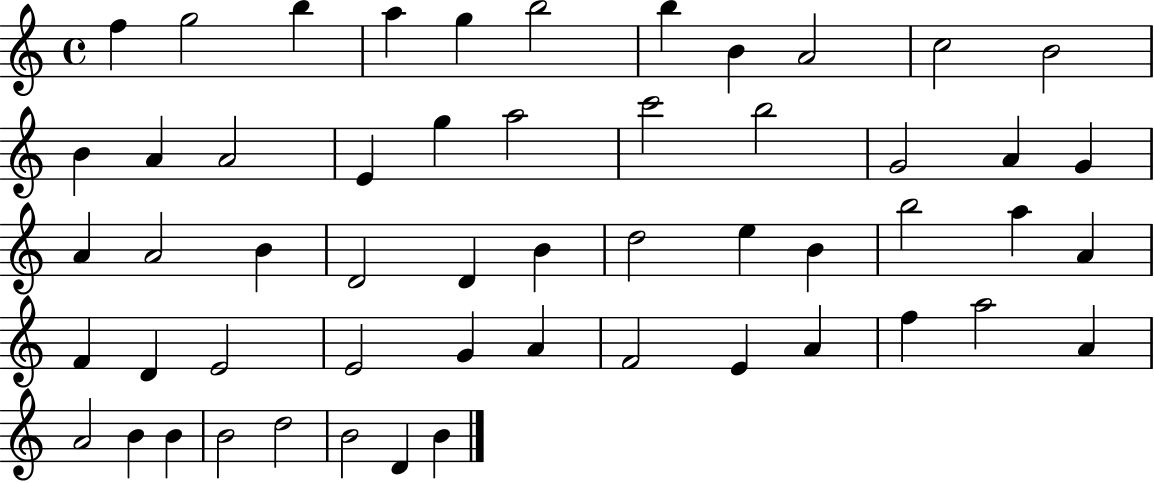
F5/q G5/h B5/q A5/q G5/q B5/h B5/q B4/q A4/h C5/h B4/h B4/q A4/q A4/h E4/q G5/q A5/h C6/h B5/h G4/h A4/q G4/q A4/q A4/h B4/q D4/h D4/q B4/q D5/h E5/q B4/q B5/h A5/q A4/q F4/q D4/q E4/h E4/h G4/q A4/q F4/h E4/q A4/q F5/q A5/h A4/q A4/h B4/q B4/q B4/h D5/h B4/h D4/q B4/q